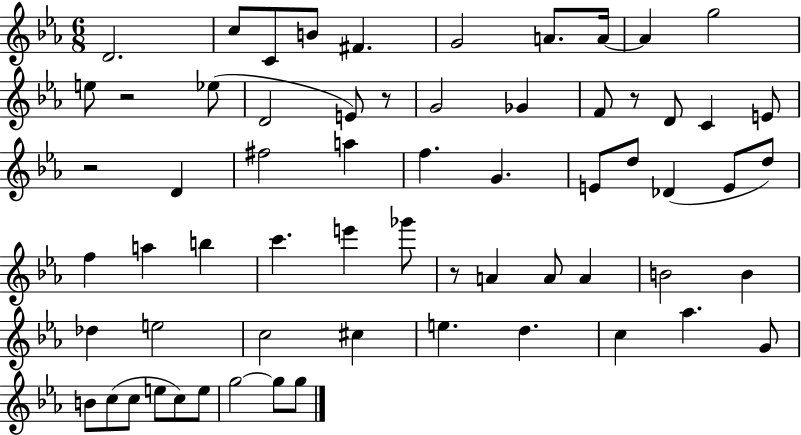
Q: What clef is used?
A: treble